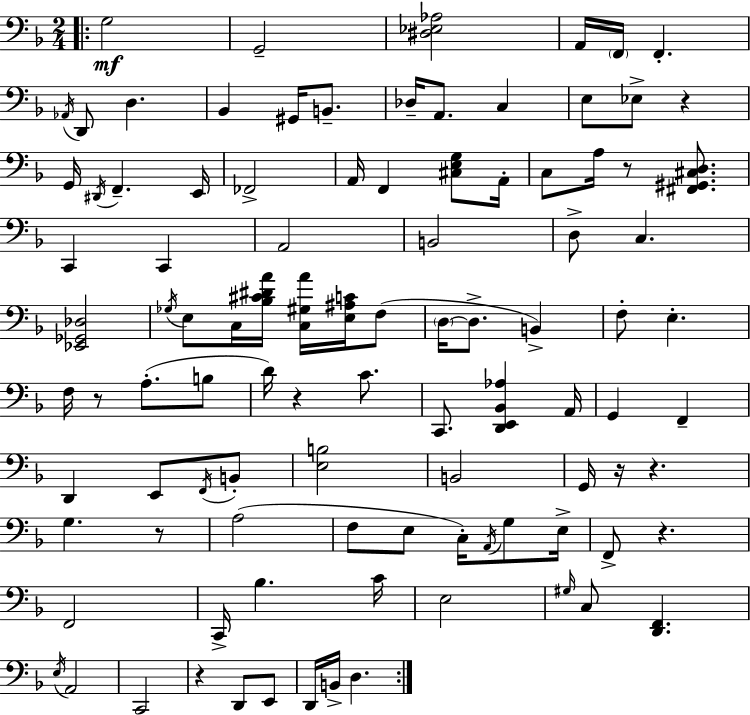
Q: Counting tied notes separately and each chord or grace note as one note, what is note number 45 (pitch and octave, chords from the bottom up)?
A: D3